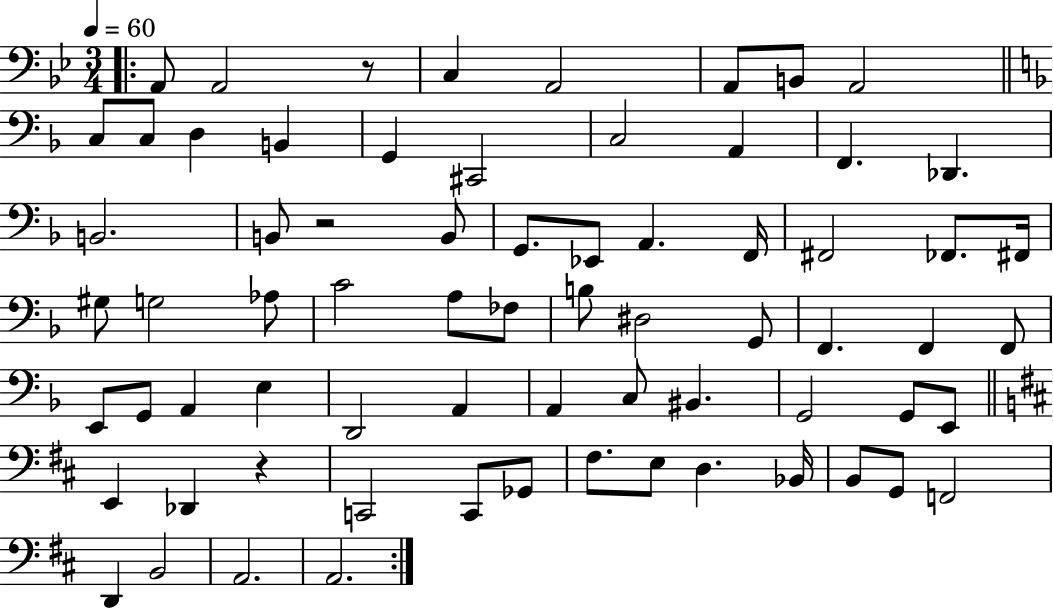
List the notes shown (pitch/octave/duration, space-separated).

A2/e A2/h R/e C3/q A2/h A2/e B2/e A2/h C3/e C3/e D3/q B2/q G2/q C#2/h C3/h A2/q F2/q. Db2/q. B2/h. B2/e R/h B2/e G2/e. Eb2/e A2/q. F2/s F#2/h Fb2/e. F#2/s G#3/e G3/h Ab3/e C4/h A3/e Fb3/e B3/e D#3/h G2/e F2/q. F2/q F2/e E2/e G2/e A2/q E3/q D2/h A2/q A2/q C3/e B#2/q. G2/h G2/e E2/e E2/q Db2/q R/q C2/h C2/e Gb2/e F#3/e. E3/e D3/q. Bb2/s B2/e G2/e F2/h D2/q B2/h A2/h. A2/h.